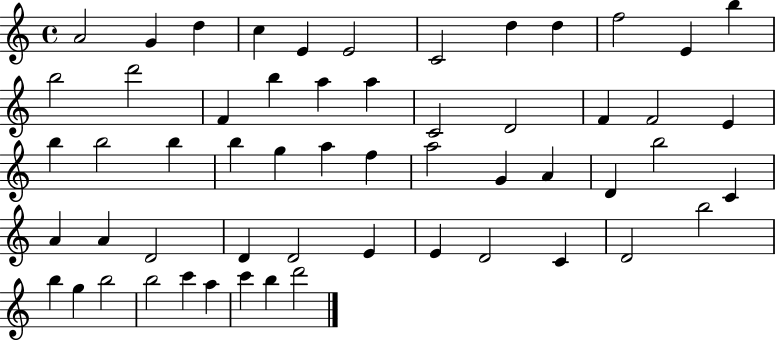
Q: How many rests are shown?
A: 0